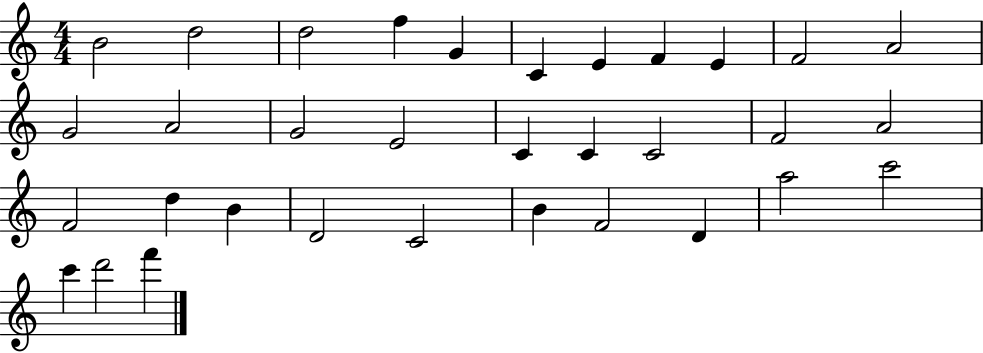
{
  \clef treble
  \numericTimeSignature
  \time 4/4
  \key c \major
  b'2 d''2 | d''2 f''4 g'4 | c'4 e'4 f'4 e'4 | f'2 a'2 | \break g'2 a'2 | g'2 e'2 | c'4 c'4 c'2 | f'2 a'2 | \break f'2 d''4 b'4 | d'2 c'2 | b'4 f'2 d'4 | a''2 c'''2 | \break c'''4 d'''2 f'''4 | \bar "|."
}